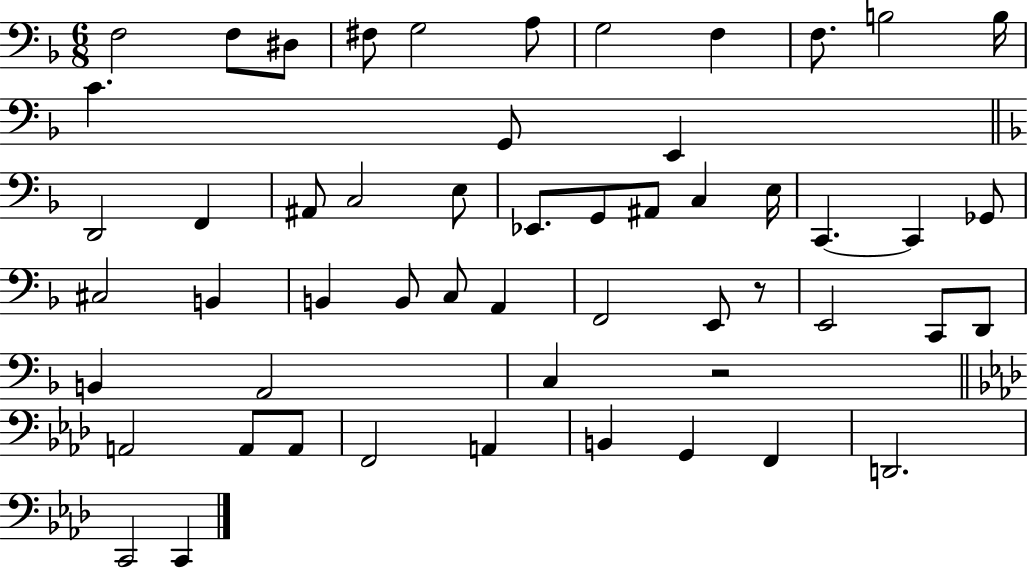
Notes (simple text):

F3/h F3/e D#3/e F#3/e G3/h A3/e G3/h F3/q F3/e. B3/h B3/s C4/q. G2/e E2/q D2/h F2/q A#2/e C3/h E3/e Eb2/e. G2/e A#2/e C3/q E3/s C2/q. C2/q Gb2/e C#3/h B2/q B2/q B2/e C3/e A2/q F2/h E2/e R/e E2/h C2/e D2/e B2/q A2/h C3/q R/h A2/h A2/e A2/e F2/h A2/q B2/q G2/q F2/q D2/h. C2/h C2/q